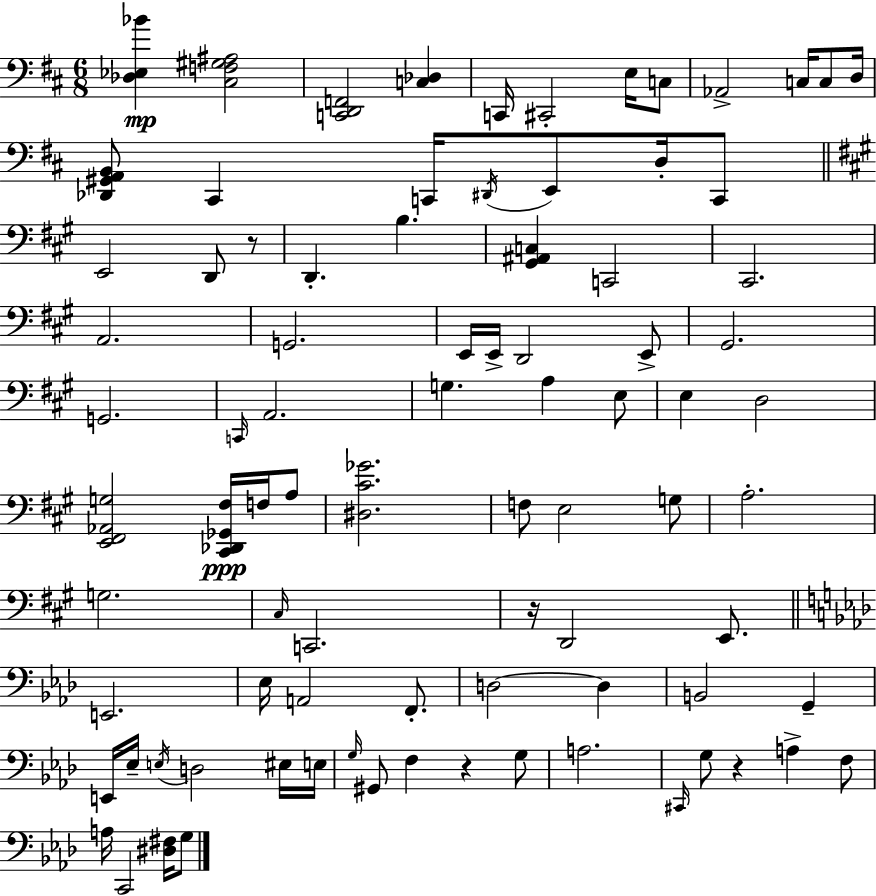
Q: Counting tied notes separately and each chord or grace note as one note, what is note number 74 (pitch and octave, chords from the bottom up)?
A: A3